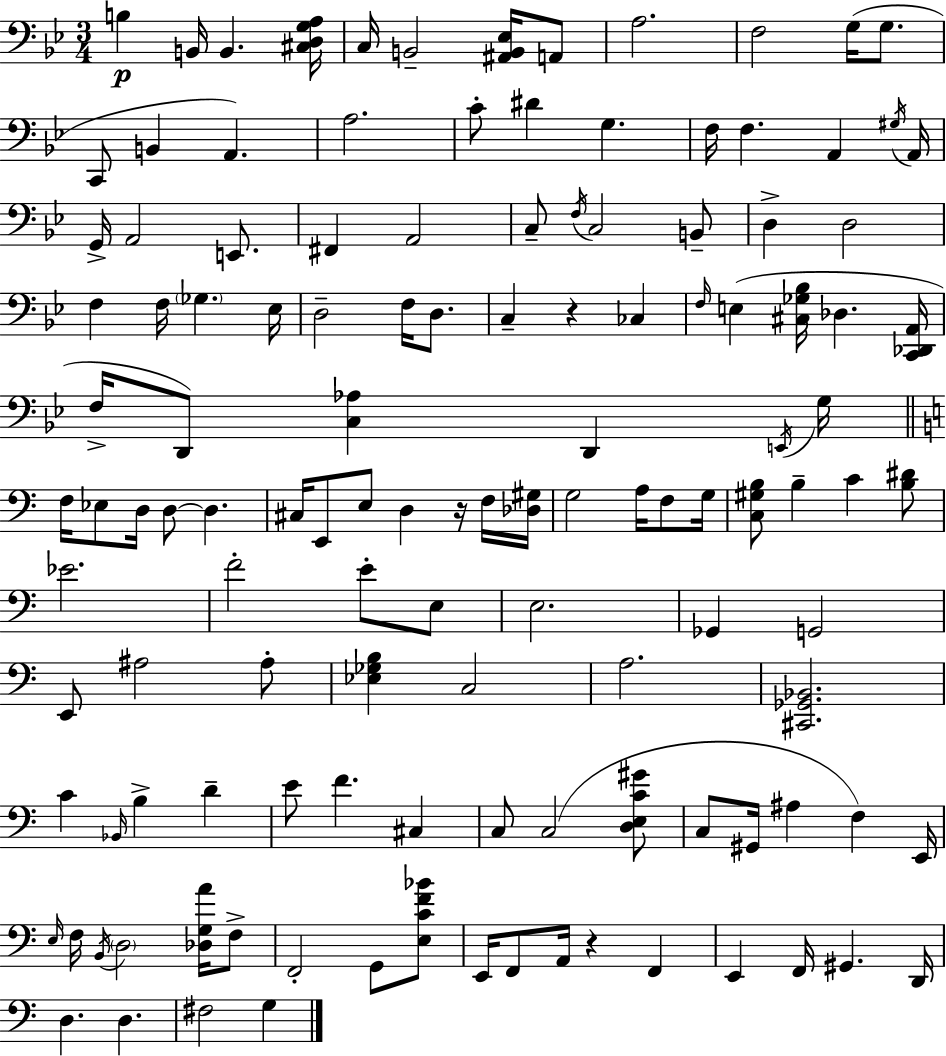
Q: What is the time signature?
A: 3/4